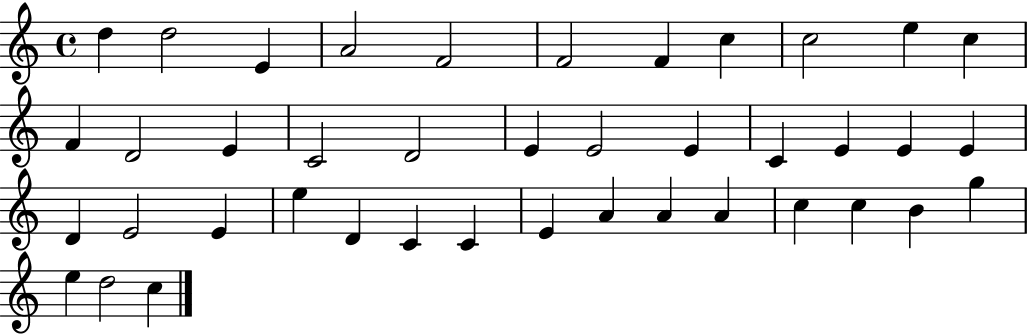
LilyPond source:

{
  \clef treble
  \time 4/4
  \defaultTimeSignature
  \key c \major
  d''4 d''2 e'4 | a'2 f'2 | f'2 f'4 c''4 | c''2 e''4 c''4 | \break f'4 d'2 e'4 | c'2 d'2 | e'4 e'2 e'4 | c'4 e'4 e'4 e'4 | \break d'4 e'2 e'4 | e''4 d'4 c'4 c'4 | e'4 a'4 a'4 a'4 | c''4 c''4 b'4 g''4 | \break e''4 d''2 c''4 | \bar "|."
}